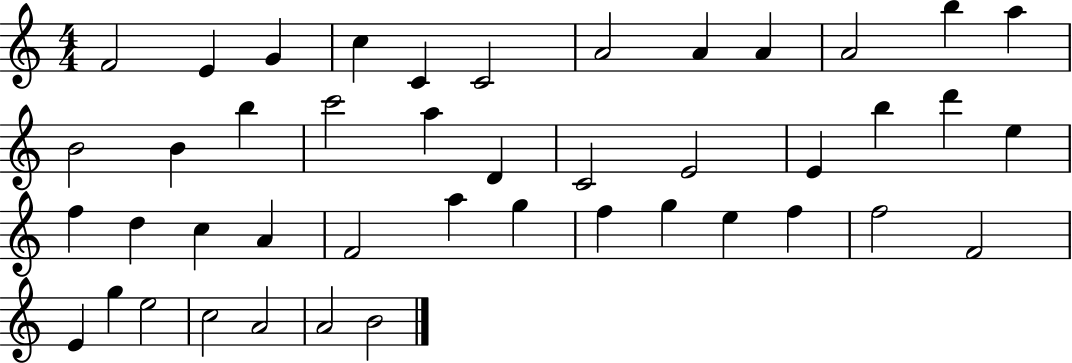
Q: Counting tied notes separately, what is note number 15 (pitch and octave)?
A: B5